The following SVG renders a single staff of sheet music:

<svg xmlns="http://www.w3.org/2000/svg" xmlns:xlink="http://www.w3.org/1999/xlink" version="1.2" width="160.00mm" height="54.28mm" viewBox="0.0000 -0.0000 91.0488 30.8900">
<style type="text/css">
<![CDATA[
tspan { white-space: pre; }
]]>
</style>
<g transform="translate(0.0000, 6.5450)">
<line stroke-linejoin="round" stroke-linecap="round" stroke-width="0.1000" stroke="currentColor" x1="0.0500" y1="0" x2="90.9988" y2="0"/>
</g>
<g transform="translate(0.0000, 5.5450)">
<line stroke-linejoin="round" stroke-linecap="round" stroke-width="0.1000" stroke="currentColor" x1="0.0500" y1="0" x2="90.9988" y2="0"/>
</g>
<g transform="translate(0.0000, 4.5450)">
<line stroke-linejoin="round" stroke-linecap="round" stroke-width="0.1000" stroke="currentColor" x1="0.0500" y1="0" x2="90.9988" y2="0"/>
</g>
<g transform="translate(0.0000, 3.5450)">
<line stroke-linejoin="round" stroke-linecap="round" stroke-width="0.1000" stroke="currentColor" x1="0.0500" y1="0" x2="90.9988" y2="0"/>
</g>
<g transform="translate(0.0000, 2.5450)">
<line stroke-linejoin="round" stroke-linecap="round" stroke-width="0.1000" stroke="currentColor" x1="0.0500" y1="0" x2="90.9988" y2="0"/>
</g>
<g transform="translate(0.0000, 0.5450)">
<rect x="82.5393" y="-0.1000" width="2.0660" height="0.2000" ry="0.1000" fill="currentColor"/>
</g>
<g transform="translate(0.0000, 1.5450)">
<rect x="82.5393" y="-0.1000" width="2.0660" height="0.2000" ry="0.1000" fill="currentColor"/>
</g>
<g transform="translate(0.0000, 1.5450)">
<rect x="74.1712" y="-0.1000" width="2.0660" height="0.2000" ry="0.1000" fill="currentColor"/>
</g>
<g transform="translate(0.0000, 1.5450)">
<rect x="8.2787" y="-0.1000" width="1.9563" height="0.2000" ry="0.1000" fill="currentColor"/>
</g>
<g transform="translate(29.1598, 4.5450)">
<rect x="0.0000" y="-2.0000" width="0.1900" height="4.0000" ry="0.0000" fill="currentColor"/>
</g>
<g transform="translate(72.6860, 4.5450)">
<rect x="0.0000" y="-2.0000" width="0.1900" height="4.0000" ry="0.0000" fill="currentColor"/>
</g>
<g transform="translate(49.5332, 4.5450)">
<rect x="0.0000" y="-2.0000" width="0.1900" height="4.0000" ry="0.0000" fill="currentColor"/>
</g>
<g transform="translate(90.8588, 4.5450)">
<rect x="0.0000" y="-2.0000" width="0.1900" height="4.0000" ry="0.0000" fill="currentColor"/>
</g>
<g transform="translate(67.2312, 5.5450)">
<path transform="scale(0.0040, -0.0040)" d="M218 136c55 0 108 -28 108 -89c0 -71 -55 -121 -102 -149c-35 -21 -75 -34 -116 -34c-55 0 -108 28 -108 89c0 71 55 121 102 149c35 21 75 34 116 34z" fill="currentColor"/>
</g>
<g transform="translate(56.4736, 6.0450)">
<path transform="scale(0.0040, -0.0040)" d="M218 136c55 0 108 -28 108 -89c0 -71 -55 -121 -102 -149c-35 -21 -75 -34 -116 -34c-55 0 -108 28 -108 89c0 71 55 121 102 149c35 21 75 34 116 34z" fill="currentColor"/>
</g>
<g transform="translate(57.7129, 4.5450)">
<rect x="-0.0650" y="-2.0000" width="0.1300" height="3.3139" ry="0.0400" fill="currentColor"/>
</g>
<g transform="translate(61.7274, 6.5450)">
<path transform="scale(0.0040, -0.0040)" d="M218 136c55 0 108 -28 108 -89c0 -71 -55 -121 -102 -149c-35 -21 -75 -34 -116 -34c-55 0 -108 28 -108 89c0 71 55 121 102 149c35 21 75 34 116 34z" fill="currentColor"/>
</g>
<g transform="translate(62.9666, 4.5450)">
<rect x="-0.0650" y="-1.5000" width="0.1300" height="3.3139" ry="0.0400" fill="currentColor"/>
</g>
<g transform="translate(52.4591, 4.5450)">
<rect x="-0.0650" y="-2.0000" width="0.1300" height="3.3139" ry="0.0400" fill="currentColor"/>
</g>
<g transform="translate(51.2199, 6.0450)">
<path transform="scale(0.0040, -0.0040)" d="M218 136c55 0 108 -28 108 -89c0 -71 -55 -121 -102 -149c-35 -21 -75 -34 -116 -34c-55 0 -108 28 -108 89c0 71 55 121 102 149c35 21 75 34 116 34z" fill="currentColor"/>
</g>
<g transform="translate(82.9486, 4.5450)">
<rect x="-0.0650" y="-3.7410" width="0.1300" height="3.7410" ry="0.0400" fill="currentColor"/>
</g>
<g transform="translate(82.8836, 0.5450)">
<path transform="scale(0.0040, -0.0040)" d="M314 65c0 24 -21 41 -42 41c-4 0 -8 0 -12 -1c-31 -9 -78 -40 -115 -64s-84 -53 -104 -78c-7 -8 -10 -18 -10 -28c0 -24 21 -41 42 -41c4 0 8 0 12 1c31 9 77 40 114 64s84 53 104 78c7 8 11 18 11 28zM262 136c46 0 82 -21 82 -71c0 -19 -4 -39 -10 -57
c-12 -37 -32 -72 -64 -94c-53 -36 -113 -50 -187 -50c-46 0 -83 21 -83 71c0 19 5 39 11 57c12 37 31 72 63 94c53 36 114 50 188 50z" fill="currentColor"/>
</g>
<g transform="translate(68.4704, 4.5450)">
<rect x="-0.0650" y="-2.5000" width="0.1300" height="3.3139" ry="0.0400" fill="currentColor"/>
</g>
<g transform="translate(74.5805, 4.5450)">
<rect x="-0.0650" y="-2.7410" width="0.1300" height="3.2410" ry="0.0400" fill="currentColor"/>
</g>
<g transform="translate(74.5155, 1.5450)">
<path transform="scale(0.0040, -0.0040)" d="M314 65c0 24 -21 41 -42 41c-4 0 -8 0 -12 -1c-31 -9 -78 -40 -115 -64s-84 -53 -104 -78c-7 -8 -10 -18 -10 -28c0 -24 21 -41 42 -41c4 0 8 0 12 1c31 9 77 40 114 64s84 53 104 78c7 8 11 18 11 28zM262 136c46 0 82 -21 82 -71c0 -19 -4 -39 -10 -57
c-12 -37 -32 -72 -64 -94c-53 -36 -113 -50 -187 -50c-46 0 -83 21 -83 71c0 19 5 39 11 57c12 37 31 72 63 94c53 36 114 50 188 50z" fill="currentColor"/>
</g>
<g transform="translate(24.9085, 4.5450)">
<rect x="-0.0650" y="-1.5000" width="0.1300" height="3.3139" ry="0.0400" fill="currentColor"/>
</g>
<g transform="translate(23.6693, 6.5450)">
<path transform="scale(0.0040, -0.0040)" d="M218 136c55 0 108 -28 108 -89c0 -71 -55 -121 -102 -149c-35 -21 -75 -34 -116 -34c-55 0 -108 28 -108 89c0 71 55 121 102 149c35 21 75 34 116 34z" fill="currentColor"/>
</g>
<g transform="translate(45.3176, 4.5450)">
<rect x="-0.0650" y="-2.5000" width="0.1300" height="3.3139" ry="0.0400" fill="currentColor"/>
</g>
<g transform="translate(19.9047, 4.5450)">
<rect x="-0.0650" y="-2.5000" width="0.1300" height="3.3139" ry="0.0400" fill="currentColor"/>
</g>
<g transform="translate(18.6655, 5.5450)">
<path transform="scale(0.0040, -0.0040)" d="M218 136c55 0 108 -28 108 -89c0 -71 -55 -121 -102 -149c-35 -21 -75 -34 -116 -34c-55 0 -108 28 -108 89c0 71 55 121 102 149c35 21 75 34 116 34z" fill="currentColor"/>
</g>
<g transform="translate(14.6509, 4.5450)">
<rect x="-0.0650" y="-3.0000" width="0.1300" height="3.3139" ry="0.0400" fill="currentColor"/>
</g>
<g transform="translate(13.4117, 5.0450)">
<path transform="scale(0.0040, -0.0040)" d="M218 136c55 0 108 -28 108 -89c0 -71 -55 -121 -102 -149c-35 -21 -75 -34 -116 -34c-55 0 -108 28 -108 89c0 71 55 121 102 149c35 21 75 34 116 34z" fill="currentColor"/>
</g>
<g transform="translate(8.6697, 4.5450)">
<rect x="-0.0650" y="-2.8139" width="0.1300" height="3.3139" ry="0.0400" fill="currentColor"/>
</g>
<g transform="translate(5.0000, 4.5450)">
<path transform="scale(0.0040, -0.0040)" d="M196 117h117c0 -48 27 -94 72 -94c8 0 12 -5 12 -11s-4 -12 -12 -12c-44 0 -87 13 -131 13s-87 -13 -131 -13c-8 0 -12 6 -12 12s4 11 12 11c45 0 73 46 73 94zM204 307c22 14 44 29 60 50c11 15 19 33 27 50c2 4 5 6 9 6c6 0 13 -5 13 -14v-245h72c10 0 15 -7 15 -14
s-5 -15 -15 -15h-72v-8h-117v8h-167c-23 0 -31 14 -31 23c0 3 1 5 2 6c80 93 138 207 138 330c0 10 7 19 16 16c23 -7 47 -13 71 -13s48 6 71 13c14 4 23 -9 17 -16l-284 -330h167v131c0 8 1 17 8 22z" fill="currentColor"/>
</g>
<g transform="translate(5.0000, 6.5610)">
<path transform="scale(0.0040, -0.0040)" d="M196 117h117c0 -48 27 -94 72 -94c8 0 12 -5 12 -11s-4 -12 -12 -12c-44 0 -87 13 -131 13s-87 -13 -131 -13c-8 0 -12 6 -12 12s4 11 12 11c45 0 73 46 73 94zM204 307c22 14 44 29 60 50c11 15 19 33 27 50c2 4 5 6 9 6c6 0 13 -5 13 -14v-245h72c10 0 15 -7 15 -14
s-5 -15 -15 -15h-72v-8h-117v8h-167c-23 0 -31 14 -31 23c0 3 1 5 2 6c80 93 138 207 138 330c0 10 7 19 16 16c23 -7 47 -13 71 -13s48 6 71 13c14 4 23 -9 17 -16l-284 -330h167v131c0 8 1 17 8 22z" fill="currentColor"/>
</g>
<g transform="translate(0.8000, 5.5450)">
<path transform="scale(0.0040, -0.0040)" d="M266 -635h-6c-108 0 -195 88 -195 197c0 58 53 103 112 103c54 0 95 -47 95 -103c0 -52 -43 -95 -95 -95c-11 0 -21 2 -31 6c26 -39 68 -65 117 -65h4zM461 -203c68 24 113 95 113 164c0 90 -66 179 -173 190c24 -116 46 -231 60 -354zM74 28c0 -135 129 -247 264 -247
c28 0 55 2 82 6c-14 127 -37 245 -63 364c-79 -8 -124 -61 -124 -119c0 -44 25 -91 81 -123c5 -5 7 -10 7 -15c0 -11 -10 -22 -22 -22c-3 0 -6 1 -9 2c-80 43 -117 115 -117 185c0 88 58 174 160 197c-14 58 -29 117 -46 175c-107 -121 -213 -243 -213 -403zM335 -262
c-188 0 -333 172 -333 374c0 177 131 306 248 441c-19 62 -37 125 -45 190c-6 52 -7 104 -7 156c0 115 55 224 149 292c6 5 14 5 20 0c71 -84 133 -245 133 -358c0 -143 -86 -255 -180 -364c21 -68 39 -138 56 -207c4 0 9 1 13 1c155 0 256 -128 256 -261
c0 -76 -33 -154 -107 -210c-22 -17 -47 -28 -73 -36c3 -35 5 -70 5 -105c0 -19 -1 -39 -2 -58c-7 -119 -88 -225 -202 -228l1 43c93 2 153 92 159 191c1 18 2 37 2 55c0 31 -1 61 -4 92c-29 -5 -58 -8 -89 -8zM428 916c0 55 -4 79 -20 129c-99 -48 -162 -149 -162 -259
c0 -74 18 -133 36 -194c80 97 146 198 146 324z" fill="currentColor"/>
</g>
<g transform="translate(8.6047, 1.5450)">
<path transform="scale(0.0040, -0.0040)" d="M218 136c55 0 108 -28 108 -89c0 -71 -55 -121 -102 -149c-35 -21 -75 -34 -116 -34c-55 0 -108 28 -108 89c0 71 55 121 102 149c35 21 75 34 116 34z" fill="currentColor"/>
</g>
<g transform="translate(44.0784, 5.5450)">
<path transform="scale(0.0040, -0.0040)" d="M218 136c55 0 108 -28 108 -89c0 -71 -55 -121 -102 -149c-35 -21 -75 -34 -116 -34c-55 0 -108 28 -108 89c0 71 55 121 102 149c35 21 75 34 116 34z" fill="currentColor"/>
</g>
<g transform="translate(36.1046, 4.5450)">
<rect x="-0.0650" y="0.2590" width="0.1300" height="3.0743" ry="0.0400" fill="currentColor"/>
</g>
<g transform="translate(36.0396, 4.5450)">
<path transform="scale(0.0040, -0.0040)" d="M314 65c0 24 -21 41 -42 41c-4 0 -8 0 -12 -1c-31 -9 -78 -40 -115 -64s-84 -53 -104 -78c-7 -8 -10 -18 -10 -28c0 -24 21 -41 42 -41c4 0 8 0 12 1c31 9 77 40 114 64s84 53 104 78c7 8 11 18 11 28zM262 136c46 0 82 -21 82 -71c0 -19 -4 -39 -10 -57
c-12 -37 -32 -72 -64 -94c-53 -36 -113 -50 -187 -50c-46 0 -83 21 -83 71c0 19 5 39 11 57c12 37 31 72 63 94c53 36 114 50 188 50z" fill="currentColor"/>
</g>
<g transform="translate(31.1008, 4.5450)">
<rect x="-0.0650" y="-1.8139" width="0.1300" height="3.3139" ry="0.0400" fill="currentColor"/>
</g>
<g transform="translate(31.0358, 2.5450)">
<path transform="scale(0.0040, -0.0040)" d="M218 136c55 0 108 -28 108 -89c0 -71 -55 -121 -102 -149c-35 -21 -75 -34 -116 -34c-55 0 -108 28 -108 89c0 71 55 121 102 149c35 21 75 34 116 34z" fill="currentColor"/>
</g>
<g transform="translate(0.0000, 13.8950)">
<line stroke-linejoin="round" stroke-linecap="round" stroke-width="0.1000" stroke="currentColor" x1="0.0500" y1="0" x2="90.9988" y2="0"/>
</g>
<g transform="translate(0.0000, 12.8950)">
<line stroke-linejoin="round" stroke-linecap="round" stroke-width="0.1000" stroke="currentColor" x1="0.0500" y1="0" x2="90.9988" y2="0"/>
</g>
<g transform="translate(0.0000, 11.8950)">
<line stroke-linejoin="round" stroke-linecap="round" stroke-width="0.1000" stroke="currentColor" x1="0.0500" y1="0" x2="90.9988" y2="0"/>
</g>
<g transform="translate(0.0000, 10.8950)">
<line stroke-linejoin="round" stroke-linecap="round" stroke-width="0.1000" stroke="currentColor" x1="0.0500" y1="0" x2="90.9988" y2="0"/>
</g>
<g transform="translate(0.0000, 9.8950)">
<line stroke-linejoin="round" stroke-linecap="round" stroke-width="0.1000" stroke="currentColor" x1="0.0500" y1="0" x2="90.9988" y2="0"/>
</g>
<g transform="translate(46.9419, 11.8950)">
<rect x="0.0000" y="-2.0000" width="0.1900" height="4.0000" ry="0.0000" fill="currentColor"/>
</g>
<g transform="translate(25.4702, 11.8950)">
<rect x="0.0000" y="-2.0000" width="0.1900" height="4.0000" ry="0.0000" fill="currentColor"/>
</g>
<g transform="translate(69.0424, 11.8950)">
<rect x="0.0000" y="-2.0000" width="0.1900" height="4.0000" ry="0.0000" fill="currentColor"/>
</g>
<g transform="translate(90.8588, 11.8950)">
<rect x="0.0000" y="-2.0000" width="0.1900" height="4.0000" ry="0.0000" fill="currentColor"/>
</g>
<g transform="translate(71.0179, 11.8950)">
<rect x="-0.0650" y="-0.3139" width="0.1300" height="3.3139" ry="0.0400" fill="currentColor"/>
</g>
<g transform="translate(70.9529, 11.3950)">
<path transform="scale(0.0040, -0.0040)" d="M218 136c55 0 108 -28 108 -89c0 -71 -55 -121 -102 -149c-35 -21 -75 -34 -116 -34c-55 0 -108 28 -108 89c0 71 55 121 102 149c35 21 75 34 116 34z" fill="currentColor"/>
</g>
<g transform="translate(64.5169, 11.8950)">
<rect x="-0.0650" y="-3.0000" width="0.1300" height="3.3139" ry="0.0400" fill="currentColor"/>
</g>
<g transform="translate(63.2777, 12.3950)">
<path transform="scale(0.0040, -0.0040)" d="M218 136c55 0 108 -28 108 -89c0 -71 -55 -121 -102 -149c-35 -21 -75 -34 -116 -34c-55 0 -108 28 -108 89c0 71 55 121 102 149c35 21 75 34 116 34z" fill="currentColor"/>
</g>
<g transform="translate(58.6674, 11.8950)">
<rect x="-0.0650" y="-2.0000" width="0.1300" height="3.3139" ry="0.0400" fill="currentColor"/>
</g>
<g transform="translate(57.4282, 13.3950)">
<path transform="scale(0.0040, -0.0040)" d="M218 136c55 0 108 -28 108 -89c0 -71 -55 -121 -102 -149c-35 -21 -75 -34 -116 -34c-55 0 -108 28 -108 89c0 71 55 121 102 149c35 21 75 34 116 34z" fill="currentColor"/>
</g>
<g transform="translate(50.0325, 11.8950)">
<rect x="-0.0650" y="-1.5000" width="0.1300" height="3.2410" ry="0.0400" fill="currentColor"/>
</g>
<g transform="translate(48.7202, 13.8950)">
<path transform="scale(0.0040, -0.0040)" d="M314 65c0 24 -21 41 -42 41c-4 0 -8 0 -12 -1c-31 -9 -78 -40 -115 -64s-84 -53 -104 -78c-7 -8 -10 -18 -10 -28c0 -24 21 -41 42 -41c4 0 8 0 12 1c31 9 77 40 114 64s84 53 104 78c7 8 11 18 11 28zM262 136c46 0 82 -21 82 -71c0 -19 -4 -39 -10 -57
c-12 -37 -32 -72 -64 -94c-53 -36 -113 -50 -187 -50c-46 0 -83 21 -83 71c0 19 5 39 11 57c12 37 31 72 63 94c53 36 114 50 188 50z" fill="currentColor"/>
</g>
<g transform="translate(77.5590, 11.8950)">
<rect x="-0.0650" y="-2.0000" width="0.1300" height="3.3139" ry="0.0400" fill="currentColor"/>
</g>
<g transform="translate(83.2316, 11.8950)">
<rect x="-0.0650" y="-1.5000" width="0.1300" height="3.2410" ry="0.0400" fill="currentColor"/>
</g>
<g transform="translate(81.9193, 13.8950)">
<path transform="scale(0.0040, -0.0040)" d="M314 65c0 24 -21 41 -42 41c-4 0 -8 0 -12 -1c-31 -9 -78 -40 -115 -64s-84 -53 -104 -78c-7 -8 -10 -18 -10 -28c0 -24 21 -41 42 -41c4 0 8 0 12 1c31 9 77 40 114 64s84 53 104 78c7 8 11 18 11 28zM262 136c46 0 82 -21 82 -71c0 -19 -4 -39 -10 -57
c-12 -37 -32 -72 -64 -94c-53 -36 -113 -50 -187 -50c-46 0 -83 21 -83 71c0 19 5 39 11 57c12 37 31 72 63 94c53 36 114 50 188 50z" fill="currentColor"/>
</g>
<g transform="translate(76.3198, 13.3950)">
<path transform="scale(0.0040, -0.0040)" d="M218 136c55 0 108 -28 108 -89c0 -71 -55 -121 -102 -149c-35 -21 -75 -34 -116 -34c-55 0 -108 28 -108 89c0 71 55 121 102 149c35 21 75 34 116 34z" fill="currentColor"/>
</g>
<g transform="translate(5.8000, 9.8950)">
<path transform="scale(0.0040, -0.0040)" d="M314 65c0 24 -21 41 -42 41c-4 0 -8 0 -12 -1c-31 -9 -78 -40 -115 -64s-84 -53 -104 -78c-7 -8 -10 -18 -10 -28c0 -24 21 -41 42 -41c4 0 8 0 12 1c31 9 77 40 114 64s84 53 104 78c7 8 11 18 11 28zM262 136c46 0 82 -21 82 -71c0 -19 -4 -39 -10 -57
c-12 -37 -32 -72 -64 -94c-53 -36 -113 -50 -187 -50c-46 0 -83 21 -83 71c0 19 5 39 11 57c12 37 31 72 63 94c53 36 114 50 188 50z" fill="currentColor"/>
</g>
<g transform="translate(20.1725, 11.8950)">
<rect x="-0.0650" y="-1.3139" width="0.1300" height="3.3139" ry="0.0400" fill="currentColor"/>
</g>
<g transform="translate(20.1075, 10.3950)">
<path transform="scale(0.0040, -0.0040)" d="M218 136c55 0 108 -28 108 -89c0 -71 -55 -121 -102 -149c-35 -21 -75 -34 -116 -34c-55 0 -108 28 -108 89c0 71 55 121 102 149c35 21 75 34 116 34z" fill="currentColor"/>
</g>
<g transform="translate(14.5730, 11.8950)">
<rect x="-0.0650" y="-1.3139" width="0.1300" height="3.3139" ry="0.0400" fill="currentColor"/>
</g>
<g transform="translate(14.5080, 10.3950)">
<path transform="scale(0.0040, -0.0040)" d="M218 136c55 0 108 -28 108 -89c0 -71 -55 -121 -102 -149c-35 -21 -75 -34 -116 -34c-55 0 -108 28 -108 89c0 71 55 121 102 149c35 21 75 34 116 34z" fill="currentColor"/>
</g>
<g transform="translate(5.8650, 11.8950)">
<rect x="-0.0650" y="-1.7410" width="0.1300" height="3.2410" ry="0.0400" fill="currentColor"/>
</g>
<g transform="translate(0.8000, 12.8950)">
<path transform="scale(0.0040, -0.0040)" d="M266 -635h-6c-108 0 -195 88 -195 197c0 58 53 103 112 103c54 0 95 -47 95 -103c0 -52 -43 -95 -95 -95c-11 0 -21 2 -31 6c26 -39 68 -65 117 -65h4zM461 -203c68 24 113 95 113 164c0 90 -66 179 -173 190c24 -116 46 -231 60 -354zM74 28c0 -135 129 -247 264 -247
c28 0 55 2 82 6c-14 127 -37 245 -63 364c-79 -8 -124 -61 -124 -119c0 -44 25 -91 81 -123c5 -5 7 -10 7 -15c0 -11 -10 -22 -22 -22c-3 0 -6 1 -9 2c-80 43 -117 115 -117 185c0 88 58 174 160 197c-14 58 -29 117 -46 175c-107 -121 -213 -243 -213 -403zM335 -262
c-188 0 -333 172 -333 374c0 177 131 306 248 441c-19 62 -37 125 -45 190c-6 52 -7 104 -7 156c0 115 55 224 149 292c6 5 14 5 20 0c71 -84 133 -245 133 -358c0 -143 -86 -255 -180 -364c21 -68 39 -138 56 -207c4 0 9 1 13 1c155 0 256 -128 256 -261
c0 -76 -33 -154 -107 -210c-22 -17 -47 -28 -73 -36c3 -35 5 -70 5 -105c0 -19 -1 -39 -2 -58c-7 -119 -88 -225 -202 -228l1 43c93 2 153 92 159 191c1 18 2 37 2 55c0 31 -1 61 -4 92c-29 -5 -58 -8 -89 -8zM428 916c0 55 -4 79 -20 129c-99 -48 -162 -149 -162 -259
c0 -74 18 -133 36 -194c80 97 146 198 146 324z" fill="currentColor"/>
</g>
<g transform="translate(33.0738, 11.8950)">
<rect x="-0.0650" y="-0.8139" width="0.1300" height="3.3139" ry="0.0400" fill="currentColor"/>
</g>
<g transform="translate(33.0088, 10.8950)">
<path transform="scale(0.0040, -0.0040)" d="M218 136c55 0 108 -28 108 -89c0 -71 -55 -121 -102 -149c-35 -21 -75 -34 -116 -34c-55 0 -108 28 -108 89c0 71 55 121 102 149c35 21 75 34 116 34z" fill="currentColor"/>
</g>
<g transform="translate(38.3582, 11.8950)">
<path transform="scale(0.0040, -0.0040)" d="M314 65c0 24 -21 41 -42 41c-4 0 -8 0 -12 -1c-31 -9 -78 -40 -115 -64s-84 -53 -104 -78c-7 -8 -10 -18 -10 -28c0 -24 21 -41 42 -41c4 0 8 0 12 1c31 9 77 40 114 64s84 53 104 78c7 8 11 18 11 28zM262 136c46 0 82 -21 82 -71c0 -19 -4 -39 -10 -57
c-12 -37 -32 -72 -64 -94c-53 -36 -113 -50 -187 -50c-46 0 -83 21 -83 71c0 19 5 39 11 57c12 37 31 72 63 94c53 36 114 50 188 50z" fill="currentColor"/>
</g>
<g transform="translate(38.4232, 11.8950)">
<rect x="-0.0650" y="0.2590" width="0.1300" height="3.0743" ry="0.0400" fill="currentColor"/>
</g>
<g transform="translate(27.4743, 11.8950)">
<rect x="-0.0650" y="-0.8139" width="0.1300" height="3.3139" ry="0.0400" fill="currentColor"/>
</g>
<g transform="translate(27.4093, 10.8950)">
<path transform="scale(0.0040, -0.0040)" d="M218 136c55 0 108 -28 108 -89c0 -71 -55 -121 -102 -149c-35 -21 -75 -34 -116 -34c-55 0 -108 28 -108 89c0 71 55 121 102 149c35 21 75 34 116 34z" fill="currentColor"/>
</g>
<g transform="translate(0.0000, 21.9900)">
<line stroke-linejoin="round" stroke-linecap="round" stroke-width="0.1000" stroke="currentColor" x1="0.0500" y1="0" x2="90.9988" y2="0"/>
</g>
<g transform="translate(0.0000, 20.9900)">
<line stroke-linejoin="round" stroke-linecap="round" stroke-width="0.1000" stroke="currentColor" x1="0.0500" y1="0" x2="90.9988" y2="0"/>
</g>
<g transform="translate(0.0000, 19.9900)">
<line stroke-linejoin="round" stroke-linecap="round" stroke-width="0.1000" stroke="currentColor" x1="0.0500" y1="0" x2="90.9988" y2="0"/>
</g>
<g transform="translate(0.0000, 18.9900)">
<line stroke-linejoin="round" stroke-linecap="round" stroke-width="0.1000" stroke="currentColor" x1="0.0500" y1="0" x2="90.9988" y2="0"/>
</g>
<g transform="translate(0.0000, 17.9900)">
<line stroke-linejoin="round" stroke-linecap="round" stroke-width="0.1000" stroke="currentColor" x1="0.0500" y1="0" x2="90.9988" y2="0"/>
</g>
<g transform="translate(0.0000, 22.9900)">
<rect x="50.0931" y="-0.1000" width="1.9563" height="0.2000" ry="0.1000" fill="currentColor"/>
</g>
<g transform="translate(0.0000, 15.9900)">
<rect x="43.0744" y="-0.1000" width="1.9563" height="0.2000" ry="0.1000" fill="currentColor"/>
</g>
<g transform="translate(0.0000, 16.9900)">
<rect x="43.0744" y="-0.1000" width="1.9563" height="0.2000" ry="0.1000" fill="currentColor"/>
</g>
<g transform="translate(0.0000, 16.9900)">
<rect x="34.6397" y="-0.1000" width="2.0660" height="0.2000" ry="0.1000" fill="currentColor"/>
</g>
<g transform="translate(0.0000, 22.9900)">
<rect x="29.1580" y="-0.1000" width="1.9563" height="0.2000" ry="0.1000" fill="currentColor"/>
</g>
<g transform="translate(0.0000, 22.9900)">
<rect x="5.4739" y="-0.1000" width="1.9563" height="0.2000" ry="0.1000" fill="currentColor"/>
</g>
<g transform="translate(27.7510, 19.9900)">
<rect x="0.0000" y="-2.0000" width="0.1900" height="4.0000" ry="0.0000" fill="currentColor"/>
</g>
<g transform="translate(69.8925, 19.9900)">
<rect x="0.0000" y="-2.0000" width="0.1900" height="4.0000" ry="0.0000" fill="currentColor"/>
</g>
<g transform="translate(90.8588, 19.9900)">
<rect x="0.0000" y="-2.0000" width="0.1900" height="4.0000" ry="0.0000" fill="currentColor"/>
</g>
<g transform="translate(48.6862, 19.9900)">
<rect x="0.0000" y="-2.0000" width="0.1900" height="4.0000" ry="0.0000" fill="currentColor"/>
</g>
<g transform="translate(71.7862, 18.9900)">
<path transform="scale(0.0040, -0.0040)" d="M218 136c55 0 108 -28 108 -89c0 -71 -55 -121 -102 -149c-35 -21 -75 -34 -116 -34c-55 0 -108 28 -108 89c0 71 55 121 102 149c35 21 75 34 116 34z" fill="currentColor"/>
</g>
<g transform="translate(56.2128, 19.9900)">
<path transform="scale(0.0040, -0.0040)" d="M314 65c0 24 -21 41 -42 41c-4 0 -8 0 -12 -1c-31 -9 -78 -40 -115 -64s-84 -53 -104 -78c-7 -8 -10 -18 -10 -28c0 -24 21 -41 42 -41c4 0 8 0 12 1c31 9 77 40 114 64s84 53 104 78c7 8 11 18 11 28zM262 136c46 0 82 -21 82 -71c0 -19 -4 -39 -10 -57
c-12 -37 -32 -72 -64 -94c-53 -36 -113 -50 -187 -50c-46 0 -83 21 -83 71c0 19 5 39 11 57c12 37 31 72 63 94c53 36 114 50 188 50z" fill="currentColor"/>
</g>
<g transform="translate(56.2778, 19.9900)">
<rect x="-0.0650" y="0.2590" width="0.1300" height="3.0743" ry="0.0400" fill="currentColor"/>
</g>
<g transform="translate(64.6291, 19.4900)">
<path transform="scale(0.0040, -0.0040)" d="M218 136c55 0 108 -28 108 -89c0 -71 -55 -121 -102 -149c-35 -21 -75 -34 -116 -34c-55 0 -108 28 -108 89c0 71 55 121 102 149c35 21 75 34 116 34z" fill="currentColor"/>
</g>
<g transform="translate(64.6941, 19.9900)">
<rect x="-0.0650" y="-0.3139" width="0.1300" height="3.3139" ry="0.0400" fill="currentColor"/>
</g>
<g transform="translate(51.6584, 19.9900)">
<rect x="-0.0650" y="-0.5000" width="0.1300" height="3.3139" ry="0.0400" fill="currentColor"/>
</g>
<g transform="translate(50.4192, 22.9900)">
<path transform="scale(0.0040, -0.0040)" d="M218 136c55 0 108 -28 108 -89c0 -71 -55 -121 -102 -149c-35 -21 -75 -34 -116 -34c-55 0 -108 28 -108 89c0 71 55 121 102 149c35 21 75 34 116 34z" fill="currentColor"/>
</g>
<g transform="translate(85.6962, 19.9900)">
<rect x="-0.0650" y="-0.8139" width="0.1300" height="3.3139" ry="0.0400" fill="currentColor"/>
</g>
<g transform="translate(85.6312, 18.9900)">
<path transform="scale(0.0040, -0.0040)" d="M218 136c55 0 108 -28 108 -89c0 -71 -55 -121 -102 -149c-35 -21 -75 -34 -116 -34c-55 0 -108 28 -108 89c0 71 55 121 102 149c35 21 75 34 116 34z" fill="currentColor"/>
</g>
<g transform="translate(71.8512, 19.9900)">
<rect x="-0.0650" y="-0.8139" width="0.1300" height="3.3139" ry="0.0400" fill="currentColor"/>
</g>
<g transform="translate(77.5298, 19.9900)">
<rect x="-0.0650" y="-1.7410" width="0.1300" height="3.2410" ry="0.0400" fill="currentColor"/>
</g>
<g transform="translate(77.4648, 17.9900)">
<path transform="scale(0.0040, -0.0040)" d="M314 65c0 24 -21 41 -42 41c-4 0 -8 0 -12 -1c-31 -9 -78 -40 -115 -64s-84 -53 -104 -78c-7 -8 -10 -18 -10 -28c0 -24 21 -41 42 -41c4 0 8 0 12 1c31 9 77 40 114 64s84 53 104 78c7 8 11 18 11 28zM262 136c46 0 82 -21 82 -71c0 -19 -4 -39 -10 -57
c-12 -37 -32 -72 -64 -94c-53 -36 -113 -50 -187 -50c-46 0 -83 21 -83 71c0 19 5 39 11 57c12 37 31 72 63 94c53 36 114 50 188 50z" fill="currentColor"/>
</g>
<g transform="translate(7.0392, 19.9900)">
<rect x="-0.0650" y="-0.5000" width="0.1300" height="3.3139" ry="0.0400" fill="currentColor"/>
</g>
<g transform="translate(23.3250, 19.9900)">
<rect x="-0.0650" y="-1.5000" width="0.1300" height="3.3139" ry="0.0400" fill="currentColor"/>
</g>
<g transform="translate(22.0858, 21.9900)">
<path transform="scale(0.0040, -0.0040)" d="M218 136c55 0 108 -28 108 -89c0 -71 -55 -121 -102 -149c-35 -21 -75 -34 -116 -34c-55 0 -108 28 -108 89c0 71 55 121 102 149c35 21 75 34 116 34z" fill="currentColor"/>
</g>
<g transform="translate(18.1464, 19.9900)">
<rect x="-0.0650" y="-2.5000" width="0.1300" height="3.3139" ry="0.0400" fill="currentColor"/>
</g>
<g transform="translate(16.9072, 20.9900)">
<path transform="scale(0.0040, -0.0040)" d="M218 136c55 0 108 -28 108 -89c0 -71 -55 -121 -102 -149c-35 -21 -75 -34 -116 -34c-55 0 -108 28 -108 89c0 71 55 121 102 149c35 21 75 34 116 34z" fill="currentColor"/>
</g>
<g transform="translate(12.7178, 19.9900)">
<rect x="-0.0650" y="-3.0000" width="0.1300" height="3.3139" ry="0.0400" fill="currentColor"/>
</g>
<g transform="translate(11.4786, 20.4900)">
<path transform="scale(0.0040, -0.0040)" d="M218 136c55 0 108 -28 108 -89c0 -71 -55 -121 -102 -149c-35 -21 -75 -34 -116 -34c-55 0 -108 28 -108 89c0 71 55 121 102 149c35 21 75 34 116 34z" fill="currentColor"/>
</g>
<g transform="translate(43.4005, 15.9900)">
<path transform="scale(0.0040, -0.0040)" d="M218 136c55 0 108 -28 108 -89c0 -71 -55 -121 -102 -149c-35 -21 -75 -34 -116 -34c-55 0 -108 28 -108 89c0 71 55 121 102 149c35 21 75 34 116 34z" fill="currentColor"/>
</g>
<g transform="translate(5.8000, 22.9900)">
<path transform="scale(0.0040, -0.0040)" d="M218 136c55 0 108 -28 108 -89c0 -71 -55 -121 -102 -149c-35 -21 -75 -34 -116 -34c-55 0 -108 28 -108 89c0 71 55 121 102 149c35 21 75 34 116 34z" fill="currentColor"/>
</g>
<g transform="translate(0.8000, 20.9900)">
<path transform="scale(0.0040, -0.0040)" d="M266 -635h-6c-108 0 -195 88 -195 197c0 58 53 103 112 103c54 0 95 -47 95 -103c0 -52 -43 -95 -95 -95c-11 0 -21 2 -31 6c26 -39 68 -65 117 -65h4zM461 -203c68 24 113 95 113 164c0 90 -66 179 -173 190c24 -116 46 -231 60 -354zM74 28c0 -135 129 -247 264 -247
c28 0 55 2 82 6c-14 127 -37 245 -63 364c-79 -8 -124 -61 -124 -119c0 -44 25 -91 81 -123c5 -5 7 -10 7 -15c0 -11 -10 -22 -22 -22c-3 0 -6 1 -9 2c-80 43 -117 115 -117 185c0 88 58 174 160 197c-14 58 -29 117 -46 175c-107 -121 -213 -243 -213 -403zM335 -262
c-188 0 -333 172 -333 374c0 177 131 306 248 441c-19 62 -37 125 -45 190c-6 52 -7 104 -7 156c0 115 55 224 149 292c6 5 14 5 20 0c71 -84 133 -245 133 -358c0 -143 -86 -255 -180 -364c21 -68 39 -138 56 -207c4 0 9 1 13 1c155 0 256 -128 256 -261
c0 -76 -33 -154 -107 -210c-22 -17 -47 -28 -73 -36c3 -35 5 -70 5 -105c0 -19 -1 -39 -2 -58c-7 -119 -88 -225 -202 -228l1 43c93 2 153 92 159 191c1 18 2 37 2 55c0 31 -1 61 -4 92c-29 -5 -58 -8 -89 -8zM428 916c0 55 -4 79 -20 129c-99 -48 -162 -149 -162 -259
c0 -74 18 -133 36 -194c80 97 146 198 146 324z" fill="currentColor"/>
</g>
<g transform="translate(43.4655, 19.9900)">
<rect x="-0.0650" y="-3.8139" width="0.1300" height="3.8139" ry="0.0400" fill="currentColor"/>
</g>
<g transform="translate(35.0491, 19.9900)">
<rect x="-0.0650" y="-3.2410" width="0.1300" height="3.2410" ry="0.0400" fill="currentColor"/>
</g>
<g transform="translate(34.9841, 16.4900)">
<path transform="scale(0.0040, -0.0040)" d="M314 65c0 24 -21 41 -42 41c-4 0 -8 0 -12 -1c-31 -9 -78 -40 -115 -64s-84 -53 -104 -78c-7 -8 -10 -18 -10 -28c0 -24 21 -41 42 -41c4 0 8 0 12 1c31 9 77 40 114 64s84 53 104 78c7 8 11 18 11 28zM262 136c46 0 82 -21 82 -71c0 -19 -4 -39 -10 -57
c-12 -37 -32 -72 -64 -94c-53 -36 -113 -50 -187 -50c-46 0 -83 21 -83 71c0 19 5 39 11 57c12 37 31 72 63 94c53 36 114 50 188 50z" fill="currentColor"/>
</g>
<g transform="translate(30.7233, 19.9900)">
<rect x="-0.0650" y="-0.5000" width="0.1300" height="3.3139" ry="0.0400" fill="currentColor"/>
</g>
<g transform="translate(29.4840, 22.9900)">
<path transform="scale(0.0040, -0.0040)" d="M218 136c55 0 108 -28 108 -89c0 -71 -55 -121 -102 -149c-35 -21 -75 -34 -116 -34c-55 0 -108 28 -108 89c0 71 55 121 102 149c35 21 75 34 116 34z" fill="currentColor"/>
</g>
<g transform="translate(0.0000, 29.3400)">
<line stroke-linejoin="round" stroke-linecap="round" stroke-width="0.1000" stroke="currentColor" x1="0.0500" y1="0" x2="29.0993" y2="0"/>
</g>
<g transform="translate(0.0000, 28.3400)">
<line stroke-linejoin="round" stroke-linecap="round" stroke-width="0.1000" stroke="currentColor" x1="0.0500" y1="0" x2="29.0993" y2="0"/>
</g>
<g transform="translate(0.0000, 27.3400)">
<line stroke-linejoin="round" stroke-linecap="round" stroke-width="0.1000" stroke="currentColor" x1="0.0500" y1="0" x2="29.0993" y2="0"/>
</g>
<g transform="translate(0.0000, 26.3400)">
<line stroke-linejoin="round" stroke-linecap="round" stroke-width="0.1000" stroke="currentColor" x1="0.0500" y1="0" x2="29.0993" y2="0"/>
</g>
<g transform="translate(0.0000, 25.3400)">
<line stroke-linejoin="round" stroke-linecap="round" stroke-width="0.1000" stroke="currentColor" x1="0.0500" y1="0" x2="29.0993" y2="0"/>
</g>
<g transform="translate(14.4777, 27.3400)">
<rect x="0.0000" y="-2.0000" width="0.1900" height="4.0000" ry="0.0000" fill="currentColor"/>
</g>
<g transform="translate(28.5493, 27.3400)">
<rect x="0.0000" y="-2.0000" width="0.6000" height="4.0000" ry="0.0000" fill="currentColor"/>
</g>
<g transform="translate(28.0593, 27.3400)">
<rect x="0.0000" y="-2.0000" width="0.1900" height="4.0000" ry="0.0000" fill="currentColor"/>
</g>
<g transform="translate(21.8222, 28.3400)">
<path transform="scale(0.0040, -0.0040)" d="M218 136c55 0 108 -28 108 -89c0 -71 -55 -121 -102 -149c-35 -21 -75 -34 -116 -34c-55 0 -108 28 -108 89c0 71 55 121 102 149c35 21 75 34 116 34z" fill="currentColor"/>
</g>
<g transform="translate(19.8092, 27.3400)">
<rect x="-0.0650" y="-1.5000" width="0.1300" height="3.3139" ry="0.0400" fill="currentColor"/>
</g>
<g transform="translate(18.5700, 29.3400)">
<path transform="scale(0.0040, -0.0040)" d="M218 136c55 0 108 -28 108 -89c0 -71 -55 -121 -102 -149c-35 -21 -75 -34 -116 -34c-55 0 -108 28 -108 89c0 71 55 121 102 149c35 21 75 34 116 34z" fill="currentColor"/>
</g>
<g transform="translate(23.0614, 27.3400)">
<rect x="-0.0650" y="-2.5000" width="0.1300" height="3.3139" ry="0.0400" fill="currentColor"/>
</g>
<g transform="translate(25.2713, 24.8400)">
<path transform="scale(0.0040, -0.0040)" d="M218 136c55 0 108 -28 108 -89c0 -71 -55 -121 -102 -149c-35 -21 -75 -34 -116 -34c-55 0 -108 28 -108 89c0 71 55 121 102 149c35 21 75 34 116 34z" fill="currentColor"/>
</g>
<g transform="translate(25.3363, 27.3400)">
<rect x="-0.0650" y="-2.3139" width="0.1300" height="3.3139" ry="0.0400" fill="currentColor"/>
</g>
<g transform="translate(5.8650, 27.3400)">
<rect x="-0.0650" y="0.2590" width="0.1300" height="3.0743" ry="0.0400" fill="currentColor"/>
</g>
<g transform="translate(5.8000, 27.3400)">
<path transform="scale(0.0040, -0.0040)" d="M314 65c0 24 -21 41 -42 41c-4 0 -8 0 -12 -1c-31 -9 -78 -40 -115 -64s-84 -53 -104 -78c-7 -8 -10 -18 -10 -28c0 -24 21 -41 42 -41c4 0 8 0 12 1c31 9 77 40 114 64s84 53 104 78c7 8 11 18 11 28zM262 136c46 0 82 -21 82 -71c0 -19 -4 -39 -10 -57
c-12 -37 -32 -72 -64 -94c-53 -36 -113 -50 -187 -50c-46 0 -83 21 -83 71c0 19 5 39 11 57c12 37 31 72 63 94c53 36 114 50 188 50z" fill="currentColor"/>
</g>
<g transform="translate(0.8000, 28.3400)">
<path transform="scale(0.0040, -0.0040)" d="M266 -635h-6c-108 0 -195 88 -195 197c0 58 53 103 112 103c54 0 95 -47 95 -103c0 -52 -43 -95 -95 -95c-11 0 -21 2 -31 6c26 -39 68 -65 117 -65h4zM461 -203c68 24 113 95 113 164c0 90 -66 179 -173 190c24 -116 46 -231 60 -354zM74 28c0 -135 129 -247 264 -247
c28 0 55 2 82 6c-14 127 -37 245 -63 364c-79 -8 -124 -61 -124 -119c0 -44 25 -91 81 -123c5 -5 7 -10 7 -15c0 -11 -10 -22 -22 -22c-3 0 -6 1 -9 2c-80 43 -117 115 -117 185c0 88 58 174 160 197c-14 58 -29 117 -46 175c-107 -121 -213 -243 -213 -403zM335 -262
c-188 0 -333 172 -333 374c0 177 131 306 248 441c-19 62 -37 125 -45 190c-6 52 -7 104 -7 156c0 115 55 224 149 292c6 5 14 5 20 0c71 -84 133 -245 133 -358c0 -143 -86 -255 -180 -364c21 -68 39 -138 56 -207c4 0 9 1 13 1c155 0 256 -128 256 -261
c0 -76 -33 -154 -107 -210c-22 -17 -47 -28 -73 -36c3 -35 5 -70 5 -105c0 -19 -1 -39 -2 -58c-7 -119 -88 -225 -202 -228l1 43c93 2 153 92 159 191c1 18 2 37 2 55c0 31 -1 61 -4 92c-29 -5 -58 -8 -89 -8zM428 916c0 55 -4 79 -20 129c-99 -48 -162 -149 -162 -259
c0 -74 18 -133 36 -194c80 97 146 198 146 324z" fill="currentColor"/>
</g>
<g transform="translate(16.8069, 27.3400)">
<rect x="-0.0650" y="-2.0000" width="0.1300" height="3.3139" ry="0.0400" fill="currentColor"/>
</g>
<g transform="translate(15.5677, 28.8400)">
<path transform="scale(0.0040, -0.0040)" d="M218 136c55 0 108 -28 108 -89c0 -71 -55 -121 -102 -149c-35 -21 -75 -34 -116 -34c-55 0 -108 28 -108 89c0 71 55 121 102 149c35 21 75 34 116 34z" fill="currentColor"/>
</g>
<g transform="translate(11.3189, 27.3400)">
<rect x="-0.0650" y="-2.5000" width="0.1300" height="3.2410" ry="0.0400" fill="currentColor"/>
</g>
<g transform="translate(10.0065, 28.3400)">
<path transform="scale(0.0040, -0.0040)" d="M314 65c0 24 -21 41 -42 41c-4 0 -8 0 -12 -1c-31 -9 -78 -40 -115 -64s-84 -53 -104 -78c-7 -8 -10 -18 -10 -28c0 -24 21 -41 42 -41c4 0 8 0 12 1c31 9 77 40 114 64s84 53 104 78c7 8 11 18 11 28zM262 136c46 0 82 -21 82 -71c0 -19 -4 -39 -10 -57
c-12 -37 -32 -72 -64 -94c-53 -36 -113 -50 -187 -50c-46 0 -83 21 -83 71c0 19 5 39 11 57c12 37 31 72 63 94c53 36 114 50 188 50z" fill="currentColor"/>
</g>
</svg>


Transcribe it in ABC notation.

X:1
T:
M:4/4
L:1/8
K:C
a2 A2 G2 E2 | f2 B4 G2 | F2 F2 E2 G2 | a4 c'4 |
f4 e2 e2 | d2 d2 B4 | E4 F2 A2 | c2 F2 E4 |
C2 A2 G2 E2 | C2 b4 c'2 | C2 B4 c2 | d2 f4 d2 |
B4 G4 | F2 E2 G2 g2 |]